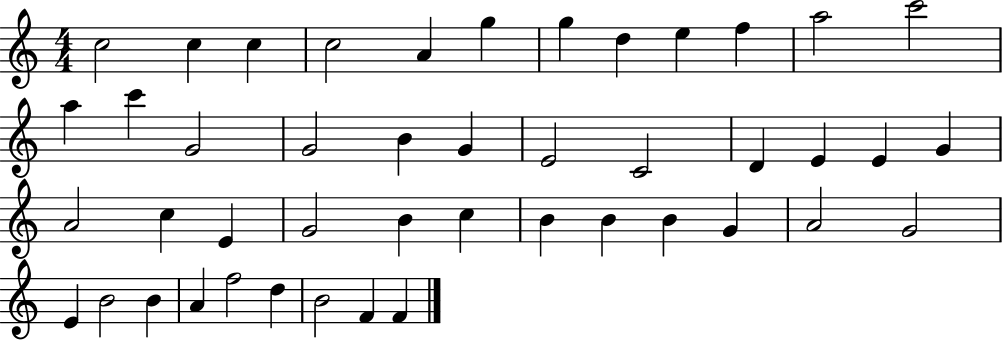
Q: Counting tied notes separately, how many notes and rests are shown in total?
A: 45